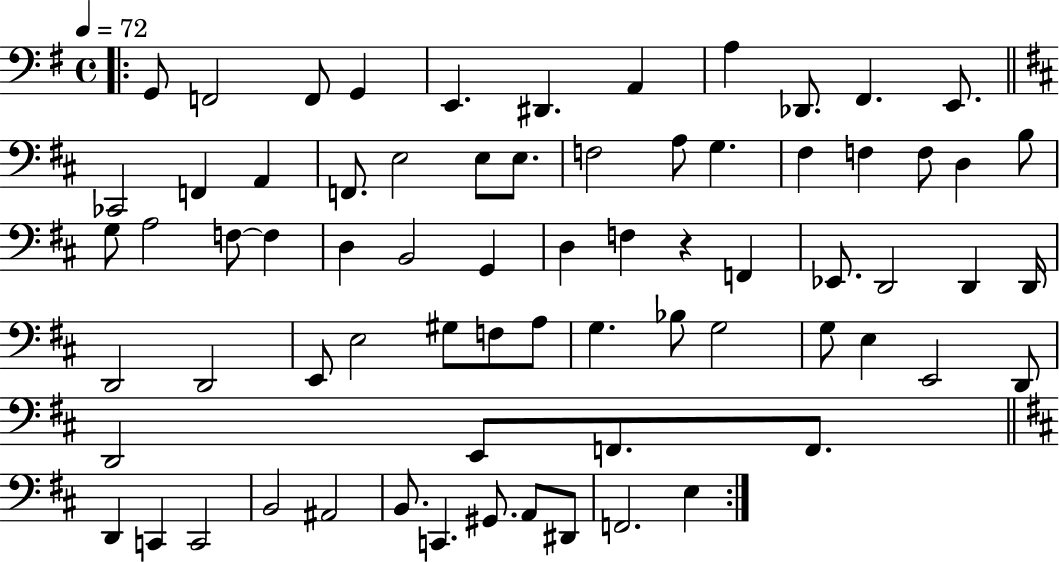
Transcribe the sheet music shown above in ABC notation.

X:1
T:
M:C
L:1/8
Q:1/4=72
K:G clef=bass
|: G,, =F,,4 =F,, G,,2 | E,,3 ^D,,3 A,,2 | A,2 _D,,3/2 F,,3 E,,3/2 ||
K:Bm clef=bass
_C,,4 =F,,2 A,,2 | =F,,3/2 E,4 E, E,3/2 | =F,4 A, G,3 | F,2 =F,2 =F, D,2 B, |
G, A,4 =F,- =F,2 | D,2 B,,4 G,,2 | D,2 =F,2 z2 =F,,2 | _E,,3/2 D,,4 D,,2 D,,/2 |
D,,4 D,,4 | E,, E,4 ^G, =F, A, | G,3 _B, G,4 | G, E,2 E,,4 D,, |
D,,4 E,, =F,,3/2 =F,,3/2 ||
K:Bm clef=bass
D,,2 =C,,2 =C,,4 | B,,4 ^A,,4 | B,,3/2 =C,,3 ^G,,3/2 A,, ^D,, | =F,,6 E,2 :|